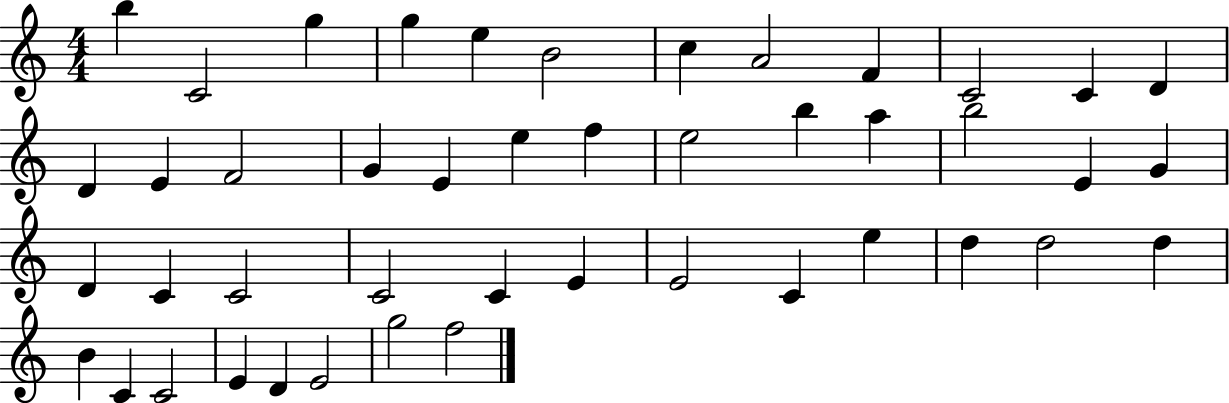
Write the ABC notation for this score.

X:1
T:
M:4/4
L:1/8
K:C
b2 C4 g2 | g2 e2 B4 | c2 A4 F2 | C4 C2 D2 |
D2 E2 F4 | G2 E2 e2 f2 | e4 b2 a2 | b4 E2 G2 |
D2 C2 C4 | C4 C2 E2 | E4 C2 e2 | d2 d4 d2 |
B2 C2 C4 | E2 D2 E4 | g4 f4 |]